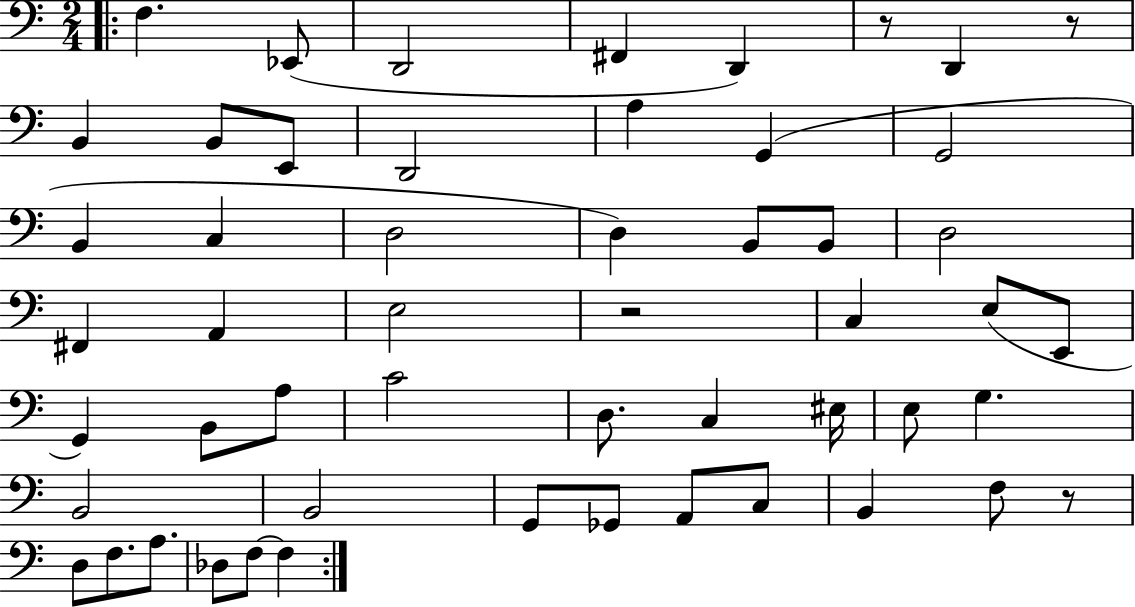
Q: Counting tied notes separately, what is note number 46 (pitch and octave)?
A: A3